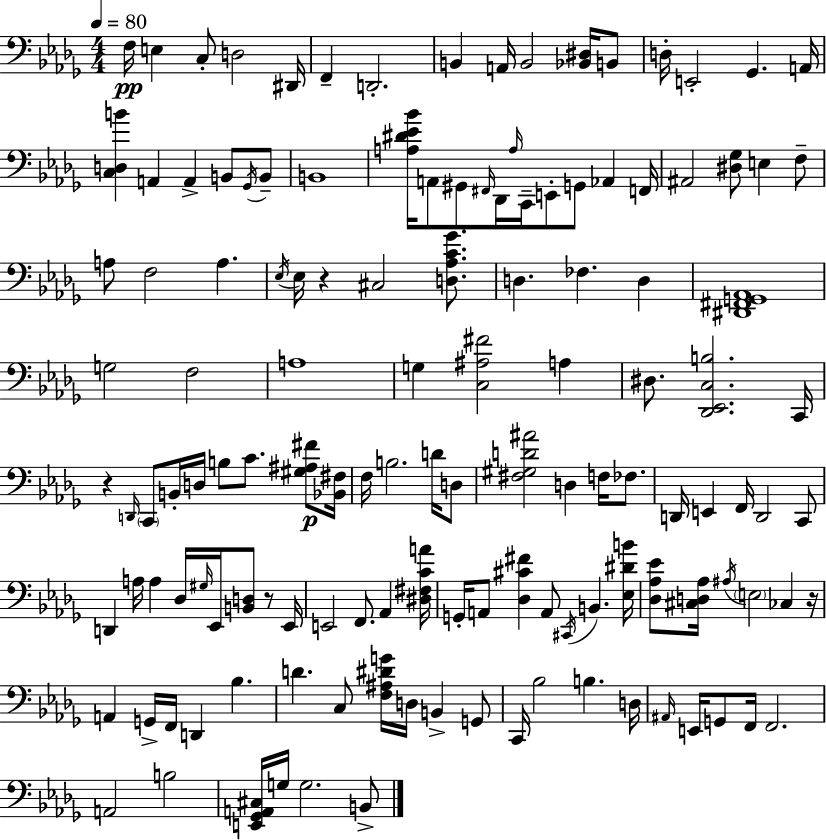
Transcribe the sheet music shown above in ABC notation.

X:1
T:
M:4/4
L:1/8
Q:1/4=80
K:Bbm clef=bass
!pp!F,/2 =E,2 .C, =D,4 ^D,,/2 | !tenuto!F,,2 .=D,,6 | =B,,2 =A,,/2 =B,,4 [_B,,^D,]/2 =B,, | .=D,/2 .=E,,4 G,,3 =A,,/2 |
[C,=D,=B]2 =A,,2 !accent!=A,,2 =B,, {/G,,/2} !tenuto!=B,, | =B,,8 | [=A,^DEB]/2 =A,, ^G,, {^F,,/2} _D,,/2 {=A,/2} !tenuto!C,,/2 .=E,, =G,, _A,,2 =F,,/2 | ^A,,4 [^D,G,] =E,2 !tenuto!F, |
=A, F,4 =A,3 | {/E,/2} E,/2 z2 ^C,4 [=D,A,=CG]3/2 | =D,3 _F,3 =D,2 | [^D,,^F,,=G,,A,,]8 |
=G,4 F,4 | =A,8 | =G,2 [C,^A,^F]4 =A,2 | ^D,3/2 [_D,,E,,C,=B,]6 C,,/2 |
z2 {=D,,/2} C,, .=B,,/2 =D,/2 =B, C3/2 !p![^G,^A,^F] [_B,,^F,]/2 | F,/2 =B,6 =D/2 =D, | [^F,^G,=D^A]4 =D,2 =F,/2 _F,3/2 | =D,,/2 =E,,2 F,,/2 =D,,4 C,, |
=D,,2 =A,/2 =A,2 _D,/2 {^G,/2} E,,/2 [=B,,=D,] z E,,/2 | =E,,4 F,,3/2 A,,2 [^D,^F,C=A]/2 | .=G,,/2 =A,, [D,^C^F]2 =A,, {/^C,,/2} =B,,3 [E,^D=B]/2 | [D,A,E] [^C,=D,A,]/2 {/^A,/2} =E,4 _C,2 z/2 |
=A,,2 !accent!=G,,/2 F,,/2 =D,,2 B,3 | =D3 C, [F,^A,^D=G]/2 =D,/2 !accent!=B,,2 =G,, | C,,/2 B,4 =B,3 =D,/2 | {^A,,/2} =E,,/2 =G,, F,,/2 F,,6 |
=A,,4 =B,4 | [=E,,G,,=A,,^C,]/2 =G,/2 =G,6 !accent!=B,, |]